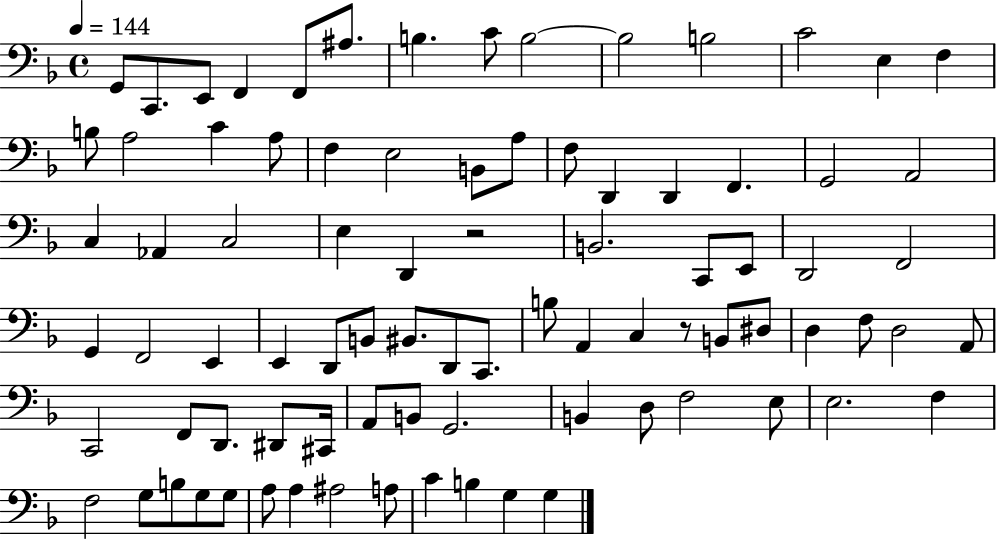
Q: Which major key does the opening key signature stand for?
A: F major